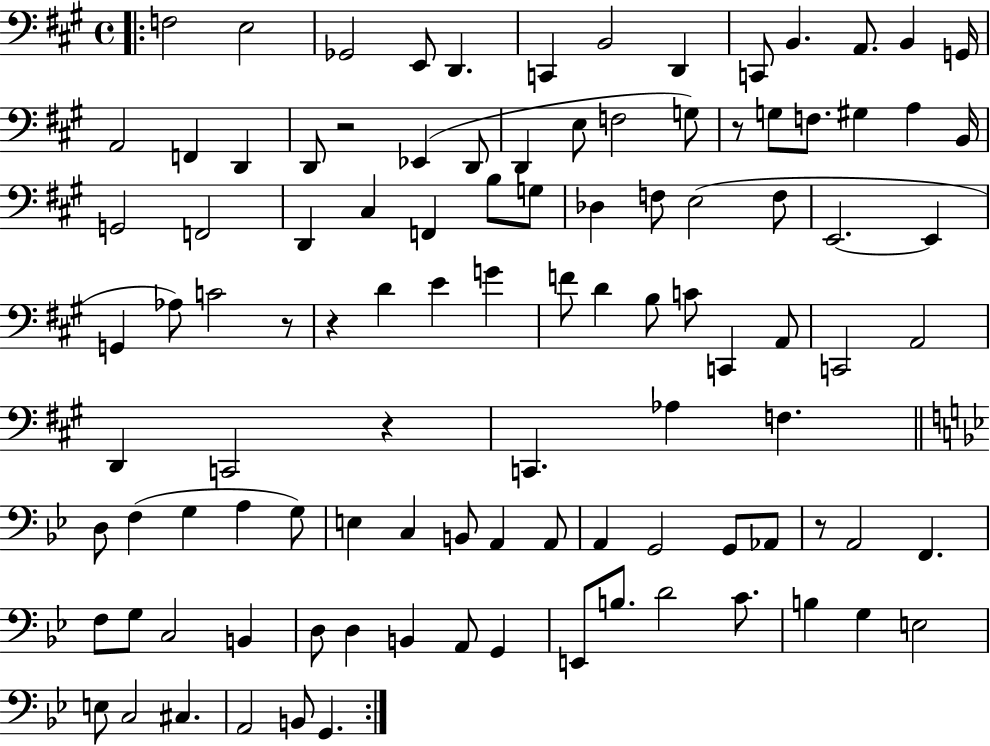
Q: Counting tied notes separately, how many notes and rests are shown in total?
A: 104